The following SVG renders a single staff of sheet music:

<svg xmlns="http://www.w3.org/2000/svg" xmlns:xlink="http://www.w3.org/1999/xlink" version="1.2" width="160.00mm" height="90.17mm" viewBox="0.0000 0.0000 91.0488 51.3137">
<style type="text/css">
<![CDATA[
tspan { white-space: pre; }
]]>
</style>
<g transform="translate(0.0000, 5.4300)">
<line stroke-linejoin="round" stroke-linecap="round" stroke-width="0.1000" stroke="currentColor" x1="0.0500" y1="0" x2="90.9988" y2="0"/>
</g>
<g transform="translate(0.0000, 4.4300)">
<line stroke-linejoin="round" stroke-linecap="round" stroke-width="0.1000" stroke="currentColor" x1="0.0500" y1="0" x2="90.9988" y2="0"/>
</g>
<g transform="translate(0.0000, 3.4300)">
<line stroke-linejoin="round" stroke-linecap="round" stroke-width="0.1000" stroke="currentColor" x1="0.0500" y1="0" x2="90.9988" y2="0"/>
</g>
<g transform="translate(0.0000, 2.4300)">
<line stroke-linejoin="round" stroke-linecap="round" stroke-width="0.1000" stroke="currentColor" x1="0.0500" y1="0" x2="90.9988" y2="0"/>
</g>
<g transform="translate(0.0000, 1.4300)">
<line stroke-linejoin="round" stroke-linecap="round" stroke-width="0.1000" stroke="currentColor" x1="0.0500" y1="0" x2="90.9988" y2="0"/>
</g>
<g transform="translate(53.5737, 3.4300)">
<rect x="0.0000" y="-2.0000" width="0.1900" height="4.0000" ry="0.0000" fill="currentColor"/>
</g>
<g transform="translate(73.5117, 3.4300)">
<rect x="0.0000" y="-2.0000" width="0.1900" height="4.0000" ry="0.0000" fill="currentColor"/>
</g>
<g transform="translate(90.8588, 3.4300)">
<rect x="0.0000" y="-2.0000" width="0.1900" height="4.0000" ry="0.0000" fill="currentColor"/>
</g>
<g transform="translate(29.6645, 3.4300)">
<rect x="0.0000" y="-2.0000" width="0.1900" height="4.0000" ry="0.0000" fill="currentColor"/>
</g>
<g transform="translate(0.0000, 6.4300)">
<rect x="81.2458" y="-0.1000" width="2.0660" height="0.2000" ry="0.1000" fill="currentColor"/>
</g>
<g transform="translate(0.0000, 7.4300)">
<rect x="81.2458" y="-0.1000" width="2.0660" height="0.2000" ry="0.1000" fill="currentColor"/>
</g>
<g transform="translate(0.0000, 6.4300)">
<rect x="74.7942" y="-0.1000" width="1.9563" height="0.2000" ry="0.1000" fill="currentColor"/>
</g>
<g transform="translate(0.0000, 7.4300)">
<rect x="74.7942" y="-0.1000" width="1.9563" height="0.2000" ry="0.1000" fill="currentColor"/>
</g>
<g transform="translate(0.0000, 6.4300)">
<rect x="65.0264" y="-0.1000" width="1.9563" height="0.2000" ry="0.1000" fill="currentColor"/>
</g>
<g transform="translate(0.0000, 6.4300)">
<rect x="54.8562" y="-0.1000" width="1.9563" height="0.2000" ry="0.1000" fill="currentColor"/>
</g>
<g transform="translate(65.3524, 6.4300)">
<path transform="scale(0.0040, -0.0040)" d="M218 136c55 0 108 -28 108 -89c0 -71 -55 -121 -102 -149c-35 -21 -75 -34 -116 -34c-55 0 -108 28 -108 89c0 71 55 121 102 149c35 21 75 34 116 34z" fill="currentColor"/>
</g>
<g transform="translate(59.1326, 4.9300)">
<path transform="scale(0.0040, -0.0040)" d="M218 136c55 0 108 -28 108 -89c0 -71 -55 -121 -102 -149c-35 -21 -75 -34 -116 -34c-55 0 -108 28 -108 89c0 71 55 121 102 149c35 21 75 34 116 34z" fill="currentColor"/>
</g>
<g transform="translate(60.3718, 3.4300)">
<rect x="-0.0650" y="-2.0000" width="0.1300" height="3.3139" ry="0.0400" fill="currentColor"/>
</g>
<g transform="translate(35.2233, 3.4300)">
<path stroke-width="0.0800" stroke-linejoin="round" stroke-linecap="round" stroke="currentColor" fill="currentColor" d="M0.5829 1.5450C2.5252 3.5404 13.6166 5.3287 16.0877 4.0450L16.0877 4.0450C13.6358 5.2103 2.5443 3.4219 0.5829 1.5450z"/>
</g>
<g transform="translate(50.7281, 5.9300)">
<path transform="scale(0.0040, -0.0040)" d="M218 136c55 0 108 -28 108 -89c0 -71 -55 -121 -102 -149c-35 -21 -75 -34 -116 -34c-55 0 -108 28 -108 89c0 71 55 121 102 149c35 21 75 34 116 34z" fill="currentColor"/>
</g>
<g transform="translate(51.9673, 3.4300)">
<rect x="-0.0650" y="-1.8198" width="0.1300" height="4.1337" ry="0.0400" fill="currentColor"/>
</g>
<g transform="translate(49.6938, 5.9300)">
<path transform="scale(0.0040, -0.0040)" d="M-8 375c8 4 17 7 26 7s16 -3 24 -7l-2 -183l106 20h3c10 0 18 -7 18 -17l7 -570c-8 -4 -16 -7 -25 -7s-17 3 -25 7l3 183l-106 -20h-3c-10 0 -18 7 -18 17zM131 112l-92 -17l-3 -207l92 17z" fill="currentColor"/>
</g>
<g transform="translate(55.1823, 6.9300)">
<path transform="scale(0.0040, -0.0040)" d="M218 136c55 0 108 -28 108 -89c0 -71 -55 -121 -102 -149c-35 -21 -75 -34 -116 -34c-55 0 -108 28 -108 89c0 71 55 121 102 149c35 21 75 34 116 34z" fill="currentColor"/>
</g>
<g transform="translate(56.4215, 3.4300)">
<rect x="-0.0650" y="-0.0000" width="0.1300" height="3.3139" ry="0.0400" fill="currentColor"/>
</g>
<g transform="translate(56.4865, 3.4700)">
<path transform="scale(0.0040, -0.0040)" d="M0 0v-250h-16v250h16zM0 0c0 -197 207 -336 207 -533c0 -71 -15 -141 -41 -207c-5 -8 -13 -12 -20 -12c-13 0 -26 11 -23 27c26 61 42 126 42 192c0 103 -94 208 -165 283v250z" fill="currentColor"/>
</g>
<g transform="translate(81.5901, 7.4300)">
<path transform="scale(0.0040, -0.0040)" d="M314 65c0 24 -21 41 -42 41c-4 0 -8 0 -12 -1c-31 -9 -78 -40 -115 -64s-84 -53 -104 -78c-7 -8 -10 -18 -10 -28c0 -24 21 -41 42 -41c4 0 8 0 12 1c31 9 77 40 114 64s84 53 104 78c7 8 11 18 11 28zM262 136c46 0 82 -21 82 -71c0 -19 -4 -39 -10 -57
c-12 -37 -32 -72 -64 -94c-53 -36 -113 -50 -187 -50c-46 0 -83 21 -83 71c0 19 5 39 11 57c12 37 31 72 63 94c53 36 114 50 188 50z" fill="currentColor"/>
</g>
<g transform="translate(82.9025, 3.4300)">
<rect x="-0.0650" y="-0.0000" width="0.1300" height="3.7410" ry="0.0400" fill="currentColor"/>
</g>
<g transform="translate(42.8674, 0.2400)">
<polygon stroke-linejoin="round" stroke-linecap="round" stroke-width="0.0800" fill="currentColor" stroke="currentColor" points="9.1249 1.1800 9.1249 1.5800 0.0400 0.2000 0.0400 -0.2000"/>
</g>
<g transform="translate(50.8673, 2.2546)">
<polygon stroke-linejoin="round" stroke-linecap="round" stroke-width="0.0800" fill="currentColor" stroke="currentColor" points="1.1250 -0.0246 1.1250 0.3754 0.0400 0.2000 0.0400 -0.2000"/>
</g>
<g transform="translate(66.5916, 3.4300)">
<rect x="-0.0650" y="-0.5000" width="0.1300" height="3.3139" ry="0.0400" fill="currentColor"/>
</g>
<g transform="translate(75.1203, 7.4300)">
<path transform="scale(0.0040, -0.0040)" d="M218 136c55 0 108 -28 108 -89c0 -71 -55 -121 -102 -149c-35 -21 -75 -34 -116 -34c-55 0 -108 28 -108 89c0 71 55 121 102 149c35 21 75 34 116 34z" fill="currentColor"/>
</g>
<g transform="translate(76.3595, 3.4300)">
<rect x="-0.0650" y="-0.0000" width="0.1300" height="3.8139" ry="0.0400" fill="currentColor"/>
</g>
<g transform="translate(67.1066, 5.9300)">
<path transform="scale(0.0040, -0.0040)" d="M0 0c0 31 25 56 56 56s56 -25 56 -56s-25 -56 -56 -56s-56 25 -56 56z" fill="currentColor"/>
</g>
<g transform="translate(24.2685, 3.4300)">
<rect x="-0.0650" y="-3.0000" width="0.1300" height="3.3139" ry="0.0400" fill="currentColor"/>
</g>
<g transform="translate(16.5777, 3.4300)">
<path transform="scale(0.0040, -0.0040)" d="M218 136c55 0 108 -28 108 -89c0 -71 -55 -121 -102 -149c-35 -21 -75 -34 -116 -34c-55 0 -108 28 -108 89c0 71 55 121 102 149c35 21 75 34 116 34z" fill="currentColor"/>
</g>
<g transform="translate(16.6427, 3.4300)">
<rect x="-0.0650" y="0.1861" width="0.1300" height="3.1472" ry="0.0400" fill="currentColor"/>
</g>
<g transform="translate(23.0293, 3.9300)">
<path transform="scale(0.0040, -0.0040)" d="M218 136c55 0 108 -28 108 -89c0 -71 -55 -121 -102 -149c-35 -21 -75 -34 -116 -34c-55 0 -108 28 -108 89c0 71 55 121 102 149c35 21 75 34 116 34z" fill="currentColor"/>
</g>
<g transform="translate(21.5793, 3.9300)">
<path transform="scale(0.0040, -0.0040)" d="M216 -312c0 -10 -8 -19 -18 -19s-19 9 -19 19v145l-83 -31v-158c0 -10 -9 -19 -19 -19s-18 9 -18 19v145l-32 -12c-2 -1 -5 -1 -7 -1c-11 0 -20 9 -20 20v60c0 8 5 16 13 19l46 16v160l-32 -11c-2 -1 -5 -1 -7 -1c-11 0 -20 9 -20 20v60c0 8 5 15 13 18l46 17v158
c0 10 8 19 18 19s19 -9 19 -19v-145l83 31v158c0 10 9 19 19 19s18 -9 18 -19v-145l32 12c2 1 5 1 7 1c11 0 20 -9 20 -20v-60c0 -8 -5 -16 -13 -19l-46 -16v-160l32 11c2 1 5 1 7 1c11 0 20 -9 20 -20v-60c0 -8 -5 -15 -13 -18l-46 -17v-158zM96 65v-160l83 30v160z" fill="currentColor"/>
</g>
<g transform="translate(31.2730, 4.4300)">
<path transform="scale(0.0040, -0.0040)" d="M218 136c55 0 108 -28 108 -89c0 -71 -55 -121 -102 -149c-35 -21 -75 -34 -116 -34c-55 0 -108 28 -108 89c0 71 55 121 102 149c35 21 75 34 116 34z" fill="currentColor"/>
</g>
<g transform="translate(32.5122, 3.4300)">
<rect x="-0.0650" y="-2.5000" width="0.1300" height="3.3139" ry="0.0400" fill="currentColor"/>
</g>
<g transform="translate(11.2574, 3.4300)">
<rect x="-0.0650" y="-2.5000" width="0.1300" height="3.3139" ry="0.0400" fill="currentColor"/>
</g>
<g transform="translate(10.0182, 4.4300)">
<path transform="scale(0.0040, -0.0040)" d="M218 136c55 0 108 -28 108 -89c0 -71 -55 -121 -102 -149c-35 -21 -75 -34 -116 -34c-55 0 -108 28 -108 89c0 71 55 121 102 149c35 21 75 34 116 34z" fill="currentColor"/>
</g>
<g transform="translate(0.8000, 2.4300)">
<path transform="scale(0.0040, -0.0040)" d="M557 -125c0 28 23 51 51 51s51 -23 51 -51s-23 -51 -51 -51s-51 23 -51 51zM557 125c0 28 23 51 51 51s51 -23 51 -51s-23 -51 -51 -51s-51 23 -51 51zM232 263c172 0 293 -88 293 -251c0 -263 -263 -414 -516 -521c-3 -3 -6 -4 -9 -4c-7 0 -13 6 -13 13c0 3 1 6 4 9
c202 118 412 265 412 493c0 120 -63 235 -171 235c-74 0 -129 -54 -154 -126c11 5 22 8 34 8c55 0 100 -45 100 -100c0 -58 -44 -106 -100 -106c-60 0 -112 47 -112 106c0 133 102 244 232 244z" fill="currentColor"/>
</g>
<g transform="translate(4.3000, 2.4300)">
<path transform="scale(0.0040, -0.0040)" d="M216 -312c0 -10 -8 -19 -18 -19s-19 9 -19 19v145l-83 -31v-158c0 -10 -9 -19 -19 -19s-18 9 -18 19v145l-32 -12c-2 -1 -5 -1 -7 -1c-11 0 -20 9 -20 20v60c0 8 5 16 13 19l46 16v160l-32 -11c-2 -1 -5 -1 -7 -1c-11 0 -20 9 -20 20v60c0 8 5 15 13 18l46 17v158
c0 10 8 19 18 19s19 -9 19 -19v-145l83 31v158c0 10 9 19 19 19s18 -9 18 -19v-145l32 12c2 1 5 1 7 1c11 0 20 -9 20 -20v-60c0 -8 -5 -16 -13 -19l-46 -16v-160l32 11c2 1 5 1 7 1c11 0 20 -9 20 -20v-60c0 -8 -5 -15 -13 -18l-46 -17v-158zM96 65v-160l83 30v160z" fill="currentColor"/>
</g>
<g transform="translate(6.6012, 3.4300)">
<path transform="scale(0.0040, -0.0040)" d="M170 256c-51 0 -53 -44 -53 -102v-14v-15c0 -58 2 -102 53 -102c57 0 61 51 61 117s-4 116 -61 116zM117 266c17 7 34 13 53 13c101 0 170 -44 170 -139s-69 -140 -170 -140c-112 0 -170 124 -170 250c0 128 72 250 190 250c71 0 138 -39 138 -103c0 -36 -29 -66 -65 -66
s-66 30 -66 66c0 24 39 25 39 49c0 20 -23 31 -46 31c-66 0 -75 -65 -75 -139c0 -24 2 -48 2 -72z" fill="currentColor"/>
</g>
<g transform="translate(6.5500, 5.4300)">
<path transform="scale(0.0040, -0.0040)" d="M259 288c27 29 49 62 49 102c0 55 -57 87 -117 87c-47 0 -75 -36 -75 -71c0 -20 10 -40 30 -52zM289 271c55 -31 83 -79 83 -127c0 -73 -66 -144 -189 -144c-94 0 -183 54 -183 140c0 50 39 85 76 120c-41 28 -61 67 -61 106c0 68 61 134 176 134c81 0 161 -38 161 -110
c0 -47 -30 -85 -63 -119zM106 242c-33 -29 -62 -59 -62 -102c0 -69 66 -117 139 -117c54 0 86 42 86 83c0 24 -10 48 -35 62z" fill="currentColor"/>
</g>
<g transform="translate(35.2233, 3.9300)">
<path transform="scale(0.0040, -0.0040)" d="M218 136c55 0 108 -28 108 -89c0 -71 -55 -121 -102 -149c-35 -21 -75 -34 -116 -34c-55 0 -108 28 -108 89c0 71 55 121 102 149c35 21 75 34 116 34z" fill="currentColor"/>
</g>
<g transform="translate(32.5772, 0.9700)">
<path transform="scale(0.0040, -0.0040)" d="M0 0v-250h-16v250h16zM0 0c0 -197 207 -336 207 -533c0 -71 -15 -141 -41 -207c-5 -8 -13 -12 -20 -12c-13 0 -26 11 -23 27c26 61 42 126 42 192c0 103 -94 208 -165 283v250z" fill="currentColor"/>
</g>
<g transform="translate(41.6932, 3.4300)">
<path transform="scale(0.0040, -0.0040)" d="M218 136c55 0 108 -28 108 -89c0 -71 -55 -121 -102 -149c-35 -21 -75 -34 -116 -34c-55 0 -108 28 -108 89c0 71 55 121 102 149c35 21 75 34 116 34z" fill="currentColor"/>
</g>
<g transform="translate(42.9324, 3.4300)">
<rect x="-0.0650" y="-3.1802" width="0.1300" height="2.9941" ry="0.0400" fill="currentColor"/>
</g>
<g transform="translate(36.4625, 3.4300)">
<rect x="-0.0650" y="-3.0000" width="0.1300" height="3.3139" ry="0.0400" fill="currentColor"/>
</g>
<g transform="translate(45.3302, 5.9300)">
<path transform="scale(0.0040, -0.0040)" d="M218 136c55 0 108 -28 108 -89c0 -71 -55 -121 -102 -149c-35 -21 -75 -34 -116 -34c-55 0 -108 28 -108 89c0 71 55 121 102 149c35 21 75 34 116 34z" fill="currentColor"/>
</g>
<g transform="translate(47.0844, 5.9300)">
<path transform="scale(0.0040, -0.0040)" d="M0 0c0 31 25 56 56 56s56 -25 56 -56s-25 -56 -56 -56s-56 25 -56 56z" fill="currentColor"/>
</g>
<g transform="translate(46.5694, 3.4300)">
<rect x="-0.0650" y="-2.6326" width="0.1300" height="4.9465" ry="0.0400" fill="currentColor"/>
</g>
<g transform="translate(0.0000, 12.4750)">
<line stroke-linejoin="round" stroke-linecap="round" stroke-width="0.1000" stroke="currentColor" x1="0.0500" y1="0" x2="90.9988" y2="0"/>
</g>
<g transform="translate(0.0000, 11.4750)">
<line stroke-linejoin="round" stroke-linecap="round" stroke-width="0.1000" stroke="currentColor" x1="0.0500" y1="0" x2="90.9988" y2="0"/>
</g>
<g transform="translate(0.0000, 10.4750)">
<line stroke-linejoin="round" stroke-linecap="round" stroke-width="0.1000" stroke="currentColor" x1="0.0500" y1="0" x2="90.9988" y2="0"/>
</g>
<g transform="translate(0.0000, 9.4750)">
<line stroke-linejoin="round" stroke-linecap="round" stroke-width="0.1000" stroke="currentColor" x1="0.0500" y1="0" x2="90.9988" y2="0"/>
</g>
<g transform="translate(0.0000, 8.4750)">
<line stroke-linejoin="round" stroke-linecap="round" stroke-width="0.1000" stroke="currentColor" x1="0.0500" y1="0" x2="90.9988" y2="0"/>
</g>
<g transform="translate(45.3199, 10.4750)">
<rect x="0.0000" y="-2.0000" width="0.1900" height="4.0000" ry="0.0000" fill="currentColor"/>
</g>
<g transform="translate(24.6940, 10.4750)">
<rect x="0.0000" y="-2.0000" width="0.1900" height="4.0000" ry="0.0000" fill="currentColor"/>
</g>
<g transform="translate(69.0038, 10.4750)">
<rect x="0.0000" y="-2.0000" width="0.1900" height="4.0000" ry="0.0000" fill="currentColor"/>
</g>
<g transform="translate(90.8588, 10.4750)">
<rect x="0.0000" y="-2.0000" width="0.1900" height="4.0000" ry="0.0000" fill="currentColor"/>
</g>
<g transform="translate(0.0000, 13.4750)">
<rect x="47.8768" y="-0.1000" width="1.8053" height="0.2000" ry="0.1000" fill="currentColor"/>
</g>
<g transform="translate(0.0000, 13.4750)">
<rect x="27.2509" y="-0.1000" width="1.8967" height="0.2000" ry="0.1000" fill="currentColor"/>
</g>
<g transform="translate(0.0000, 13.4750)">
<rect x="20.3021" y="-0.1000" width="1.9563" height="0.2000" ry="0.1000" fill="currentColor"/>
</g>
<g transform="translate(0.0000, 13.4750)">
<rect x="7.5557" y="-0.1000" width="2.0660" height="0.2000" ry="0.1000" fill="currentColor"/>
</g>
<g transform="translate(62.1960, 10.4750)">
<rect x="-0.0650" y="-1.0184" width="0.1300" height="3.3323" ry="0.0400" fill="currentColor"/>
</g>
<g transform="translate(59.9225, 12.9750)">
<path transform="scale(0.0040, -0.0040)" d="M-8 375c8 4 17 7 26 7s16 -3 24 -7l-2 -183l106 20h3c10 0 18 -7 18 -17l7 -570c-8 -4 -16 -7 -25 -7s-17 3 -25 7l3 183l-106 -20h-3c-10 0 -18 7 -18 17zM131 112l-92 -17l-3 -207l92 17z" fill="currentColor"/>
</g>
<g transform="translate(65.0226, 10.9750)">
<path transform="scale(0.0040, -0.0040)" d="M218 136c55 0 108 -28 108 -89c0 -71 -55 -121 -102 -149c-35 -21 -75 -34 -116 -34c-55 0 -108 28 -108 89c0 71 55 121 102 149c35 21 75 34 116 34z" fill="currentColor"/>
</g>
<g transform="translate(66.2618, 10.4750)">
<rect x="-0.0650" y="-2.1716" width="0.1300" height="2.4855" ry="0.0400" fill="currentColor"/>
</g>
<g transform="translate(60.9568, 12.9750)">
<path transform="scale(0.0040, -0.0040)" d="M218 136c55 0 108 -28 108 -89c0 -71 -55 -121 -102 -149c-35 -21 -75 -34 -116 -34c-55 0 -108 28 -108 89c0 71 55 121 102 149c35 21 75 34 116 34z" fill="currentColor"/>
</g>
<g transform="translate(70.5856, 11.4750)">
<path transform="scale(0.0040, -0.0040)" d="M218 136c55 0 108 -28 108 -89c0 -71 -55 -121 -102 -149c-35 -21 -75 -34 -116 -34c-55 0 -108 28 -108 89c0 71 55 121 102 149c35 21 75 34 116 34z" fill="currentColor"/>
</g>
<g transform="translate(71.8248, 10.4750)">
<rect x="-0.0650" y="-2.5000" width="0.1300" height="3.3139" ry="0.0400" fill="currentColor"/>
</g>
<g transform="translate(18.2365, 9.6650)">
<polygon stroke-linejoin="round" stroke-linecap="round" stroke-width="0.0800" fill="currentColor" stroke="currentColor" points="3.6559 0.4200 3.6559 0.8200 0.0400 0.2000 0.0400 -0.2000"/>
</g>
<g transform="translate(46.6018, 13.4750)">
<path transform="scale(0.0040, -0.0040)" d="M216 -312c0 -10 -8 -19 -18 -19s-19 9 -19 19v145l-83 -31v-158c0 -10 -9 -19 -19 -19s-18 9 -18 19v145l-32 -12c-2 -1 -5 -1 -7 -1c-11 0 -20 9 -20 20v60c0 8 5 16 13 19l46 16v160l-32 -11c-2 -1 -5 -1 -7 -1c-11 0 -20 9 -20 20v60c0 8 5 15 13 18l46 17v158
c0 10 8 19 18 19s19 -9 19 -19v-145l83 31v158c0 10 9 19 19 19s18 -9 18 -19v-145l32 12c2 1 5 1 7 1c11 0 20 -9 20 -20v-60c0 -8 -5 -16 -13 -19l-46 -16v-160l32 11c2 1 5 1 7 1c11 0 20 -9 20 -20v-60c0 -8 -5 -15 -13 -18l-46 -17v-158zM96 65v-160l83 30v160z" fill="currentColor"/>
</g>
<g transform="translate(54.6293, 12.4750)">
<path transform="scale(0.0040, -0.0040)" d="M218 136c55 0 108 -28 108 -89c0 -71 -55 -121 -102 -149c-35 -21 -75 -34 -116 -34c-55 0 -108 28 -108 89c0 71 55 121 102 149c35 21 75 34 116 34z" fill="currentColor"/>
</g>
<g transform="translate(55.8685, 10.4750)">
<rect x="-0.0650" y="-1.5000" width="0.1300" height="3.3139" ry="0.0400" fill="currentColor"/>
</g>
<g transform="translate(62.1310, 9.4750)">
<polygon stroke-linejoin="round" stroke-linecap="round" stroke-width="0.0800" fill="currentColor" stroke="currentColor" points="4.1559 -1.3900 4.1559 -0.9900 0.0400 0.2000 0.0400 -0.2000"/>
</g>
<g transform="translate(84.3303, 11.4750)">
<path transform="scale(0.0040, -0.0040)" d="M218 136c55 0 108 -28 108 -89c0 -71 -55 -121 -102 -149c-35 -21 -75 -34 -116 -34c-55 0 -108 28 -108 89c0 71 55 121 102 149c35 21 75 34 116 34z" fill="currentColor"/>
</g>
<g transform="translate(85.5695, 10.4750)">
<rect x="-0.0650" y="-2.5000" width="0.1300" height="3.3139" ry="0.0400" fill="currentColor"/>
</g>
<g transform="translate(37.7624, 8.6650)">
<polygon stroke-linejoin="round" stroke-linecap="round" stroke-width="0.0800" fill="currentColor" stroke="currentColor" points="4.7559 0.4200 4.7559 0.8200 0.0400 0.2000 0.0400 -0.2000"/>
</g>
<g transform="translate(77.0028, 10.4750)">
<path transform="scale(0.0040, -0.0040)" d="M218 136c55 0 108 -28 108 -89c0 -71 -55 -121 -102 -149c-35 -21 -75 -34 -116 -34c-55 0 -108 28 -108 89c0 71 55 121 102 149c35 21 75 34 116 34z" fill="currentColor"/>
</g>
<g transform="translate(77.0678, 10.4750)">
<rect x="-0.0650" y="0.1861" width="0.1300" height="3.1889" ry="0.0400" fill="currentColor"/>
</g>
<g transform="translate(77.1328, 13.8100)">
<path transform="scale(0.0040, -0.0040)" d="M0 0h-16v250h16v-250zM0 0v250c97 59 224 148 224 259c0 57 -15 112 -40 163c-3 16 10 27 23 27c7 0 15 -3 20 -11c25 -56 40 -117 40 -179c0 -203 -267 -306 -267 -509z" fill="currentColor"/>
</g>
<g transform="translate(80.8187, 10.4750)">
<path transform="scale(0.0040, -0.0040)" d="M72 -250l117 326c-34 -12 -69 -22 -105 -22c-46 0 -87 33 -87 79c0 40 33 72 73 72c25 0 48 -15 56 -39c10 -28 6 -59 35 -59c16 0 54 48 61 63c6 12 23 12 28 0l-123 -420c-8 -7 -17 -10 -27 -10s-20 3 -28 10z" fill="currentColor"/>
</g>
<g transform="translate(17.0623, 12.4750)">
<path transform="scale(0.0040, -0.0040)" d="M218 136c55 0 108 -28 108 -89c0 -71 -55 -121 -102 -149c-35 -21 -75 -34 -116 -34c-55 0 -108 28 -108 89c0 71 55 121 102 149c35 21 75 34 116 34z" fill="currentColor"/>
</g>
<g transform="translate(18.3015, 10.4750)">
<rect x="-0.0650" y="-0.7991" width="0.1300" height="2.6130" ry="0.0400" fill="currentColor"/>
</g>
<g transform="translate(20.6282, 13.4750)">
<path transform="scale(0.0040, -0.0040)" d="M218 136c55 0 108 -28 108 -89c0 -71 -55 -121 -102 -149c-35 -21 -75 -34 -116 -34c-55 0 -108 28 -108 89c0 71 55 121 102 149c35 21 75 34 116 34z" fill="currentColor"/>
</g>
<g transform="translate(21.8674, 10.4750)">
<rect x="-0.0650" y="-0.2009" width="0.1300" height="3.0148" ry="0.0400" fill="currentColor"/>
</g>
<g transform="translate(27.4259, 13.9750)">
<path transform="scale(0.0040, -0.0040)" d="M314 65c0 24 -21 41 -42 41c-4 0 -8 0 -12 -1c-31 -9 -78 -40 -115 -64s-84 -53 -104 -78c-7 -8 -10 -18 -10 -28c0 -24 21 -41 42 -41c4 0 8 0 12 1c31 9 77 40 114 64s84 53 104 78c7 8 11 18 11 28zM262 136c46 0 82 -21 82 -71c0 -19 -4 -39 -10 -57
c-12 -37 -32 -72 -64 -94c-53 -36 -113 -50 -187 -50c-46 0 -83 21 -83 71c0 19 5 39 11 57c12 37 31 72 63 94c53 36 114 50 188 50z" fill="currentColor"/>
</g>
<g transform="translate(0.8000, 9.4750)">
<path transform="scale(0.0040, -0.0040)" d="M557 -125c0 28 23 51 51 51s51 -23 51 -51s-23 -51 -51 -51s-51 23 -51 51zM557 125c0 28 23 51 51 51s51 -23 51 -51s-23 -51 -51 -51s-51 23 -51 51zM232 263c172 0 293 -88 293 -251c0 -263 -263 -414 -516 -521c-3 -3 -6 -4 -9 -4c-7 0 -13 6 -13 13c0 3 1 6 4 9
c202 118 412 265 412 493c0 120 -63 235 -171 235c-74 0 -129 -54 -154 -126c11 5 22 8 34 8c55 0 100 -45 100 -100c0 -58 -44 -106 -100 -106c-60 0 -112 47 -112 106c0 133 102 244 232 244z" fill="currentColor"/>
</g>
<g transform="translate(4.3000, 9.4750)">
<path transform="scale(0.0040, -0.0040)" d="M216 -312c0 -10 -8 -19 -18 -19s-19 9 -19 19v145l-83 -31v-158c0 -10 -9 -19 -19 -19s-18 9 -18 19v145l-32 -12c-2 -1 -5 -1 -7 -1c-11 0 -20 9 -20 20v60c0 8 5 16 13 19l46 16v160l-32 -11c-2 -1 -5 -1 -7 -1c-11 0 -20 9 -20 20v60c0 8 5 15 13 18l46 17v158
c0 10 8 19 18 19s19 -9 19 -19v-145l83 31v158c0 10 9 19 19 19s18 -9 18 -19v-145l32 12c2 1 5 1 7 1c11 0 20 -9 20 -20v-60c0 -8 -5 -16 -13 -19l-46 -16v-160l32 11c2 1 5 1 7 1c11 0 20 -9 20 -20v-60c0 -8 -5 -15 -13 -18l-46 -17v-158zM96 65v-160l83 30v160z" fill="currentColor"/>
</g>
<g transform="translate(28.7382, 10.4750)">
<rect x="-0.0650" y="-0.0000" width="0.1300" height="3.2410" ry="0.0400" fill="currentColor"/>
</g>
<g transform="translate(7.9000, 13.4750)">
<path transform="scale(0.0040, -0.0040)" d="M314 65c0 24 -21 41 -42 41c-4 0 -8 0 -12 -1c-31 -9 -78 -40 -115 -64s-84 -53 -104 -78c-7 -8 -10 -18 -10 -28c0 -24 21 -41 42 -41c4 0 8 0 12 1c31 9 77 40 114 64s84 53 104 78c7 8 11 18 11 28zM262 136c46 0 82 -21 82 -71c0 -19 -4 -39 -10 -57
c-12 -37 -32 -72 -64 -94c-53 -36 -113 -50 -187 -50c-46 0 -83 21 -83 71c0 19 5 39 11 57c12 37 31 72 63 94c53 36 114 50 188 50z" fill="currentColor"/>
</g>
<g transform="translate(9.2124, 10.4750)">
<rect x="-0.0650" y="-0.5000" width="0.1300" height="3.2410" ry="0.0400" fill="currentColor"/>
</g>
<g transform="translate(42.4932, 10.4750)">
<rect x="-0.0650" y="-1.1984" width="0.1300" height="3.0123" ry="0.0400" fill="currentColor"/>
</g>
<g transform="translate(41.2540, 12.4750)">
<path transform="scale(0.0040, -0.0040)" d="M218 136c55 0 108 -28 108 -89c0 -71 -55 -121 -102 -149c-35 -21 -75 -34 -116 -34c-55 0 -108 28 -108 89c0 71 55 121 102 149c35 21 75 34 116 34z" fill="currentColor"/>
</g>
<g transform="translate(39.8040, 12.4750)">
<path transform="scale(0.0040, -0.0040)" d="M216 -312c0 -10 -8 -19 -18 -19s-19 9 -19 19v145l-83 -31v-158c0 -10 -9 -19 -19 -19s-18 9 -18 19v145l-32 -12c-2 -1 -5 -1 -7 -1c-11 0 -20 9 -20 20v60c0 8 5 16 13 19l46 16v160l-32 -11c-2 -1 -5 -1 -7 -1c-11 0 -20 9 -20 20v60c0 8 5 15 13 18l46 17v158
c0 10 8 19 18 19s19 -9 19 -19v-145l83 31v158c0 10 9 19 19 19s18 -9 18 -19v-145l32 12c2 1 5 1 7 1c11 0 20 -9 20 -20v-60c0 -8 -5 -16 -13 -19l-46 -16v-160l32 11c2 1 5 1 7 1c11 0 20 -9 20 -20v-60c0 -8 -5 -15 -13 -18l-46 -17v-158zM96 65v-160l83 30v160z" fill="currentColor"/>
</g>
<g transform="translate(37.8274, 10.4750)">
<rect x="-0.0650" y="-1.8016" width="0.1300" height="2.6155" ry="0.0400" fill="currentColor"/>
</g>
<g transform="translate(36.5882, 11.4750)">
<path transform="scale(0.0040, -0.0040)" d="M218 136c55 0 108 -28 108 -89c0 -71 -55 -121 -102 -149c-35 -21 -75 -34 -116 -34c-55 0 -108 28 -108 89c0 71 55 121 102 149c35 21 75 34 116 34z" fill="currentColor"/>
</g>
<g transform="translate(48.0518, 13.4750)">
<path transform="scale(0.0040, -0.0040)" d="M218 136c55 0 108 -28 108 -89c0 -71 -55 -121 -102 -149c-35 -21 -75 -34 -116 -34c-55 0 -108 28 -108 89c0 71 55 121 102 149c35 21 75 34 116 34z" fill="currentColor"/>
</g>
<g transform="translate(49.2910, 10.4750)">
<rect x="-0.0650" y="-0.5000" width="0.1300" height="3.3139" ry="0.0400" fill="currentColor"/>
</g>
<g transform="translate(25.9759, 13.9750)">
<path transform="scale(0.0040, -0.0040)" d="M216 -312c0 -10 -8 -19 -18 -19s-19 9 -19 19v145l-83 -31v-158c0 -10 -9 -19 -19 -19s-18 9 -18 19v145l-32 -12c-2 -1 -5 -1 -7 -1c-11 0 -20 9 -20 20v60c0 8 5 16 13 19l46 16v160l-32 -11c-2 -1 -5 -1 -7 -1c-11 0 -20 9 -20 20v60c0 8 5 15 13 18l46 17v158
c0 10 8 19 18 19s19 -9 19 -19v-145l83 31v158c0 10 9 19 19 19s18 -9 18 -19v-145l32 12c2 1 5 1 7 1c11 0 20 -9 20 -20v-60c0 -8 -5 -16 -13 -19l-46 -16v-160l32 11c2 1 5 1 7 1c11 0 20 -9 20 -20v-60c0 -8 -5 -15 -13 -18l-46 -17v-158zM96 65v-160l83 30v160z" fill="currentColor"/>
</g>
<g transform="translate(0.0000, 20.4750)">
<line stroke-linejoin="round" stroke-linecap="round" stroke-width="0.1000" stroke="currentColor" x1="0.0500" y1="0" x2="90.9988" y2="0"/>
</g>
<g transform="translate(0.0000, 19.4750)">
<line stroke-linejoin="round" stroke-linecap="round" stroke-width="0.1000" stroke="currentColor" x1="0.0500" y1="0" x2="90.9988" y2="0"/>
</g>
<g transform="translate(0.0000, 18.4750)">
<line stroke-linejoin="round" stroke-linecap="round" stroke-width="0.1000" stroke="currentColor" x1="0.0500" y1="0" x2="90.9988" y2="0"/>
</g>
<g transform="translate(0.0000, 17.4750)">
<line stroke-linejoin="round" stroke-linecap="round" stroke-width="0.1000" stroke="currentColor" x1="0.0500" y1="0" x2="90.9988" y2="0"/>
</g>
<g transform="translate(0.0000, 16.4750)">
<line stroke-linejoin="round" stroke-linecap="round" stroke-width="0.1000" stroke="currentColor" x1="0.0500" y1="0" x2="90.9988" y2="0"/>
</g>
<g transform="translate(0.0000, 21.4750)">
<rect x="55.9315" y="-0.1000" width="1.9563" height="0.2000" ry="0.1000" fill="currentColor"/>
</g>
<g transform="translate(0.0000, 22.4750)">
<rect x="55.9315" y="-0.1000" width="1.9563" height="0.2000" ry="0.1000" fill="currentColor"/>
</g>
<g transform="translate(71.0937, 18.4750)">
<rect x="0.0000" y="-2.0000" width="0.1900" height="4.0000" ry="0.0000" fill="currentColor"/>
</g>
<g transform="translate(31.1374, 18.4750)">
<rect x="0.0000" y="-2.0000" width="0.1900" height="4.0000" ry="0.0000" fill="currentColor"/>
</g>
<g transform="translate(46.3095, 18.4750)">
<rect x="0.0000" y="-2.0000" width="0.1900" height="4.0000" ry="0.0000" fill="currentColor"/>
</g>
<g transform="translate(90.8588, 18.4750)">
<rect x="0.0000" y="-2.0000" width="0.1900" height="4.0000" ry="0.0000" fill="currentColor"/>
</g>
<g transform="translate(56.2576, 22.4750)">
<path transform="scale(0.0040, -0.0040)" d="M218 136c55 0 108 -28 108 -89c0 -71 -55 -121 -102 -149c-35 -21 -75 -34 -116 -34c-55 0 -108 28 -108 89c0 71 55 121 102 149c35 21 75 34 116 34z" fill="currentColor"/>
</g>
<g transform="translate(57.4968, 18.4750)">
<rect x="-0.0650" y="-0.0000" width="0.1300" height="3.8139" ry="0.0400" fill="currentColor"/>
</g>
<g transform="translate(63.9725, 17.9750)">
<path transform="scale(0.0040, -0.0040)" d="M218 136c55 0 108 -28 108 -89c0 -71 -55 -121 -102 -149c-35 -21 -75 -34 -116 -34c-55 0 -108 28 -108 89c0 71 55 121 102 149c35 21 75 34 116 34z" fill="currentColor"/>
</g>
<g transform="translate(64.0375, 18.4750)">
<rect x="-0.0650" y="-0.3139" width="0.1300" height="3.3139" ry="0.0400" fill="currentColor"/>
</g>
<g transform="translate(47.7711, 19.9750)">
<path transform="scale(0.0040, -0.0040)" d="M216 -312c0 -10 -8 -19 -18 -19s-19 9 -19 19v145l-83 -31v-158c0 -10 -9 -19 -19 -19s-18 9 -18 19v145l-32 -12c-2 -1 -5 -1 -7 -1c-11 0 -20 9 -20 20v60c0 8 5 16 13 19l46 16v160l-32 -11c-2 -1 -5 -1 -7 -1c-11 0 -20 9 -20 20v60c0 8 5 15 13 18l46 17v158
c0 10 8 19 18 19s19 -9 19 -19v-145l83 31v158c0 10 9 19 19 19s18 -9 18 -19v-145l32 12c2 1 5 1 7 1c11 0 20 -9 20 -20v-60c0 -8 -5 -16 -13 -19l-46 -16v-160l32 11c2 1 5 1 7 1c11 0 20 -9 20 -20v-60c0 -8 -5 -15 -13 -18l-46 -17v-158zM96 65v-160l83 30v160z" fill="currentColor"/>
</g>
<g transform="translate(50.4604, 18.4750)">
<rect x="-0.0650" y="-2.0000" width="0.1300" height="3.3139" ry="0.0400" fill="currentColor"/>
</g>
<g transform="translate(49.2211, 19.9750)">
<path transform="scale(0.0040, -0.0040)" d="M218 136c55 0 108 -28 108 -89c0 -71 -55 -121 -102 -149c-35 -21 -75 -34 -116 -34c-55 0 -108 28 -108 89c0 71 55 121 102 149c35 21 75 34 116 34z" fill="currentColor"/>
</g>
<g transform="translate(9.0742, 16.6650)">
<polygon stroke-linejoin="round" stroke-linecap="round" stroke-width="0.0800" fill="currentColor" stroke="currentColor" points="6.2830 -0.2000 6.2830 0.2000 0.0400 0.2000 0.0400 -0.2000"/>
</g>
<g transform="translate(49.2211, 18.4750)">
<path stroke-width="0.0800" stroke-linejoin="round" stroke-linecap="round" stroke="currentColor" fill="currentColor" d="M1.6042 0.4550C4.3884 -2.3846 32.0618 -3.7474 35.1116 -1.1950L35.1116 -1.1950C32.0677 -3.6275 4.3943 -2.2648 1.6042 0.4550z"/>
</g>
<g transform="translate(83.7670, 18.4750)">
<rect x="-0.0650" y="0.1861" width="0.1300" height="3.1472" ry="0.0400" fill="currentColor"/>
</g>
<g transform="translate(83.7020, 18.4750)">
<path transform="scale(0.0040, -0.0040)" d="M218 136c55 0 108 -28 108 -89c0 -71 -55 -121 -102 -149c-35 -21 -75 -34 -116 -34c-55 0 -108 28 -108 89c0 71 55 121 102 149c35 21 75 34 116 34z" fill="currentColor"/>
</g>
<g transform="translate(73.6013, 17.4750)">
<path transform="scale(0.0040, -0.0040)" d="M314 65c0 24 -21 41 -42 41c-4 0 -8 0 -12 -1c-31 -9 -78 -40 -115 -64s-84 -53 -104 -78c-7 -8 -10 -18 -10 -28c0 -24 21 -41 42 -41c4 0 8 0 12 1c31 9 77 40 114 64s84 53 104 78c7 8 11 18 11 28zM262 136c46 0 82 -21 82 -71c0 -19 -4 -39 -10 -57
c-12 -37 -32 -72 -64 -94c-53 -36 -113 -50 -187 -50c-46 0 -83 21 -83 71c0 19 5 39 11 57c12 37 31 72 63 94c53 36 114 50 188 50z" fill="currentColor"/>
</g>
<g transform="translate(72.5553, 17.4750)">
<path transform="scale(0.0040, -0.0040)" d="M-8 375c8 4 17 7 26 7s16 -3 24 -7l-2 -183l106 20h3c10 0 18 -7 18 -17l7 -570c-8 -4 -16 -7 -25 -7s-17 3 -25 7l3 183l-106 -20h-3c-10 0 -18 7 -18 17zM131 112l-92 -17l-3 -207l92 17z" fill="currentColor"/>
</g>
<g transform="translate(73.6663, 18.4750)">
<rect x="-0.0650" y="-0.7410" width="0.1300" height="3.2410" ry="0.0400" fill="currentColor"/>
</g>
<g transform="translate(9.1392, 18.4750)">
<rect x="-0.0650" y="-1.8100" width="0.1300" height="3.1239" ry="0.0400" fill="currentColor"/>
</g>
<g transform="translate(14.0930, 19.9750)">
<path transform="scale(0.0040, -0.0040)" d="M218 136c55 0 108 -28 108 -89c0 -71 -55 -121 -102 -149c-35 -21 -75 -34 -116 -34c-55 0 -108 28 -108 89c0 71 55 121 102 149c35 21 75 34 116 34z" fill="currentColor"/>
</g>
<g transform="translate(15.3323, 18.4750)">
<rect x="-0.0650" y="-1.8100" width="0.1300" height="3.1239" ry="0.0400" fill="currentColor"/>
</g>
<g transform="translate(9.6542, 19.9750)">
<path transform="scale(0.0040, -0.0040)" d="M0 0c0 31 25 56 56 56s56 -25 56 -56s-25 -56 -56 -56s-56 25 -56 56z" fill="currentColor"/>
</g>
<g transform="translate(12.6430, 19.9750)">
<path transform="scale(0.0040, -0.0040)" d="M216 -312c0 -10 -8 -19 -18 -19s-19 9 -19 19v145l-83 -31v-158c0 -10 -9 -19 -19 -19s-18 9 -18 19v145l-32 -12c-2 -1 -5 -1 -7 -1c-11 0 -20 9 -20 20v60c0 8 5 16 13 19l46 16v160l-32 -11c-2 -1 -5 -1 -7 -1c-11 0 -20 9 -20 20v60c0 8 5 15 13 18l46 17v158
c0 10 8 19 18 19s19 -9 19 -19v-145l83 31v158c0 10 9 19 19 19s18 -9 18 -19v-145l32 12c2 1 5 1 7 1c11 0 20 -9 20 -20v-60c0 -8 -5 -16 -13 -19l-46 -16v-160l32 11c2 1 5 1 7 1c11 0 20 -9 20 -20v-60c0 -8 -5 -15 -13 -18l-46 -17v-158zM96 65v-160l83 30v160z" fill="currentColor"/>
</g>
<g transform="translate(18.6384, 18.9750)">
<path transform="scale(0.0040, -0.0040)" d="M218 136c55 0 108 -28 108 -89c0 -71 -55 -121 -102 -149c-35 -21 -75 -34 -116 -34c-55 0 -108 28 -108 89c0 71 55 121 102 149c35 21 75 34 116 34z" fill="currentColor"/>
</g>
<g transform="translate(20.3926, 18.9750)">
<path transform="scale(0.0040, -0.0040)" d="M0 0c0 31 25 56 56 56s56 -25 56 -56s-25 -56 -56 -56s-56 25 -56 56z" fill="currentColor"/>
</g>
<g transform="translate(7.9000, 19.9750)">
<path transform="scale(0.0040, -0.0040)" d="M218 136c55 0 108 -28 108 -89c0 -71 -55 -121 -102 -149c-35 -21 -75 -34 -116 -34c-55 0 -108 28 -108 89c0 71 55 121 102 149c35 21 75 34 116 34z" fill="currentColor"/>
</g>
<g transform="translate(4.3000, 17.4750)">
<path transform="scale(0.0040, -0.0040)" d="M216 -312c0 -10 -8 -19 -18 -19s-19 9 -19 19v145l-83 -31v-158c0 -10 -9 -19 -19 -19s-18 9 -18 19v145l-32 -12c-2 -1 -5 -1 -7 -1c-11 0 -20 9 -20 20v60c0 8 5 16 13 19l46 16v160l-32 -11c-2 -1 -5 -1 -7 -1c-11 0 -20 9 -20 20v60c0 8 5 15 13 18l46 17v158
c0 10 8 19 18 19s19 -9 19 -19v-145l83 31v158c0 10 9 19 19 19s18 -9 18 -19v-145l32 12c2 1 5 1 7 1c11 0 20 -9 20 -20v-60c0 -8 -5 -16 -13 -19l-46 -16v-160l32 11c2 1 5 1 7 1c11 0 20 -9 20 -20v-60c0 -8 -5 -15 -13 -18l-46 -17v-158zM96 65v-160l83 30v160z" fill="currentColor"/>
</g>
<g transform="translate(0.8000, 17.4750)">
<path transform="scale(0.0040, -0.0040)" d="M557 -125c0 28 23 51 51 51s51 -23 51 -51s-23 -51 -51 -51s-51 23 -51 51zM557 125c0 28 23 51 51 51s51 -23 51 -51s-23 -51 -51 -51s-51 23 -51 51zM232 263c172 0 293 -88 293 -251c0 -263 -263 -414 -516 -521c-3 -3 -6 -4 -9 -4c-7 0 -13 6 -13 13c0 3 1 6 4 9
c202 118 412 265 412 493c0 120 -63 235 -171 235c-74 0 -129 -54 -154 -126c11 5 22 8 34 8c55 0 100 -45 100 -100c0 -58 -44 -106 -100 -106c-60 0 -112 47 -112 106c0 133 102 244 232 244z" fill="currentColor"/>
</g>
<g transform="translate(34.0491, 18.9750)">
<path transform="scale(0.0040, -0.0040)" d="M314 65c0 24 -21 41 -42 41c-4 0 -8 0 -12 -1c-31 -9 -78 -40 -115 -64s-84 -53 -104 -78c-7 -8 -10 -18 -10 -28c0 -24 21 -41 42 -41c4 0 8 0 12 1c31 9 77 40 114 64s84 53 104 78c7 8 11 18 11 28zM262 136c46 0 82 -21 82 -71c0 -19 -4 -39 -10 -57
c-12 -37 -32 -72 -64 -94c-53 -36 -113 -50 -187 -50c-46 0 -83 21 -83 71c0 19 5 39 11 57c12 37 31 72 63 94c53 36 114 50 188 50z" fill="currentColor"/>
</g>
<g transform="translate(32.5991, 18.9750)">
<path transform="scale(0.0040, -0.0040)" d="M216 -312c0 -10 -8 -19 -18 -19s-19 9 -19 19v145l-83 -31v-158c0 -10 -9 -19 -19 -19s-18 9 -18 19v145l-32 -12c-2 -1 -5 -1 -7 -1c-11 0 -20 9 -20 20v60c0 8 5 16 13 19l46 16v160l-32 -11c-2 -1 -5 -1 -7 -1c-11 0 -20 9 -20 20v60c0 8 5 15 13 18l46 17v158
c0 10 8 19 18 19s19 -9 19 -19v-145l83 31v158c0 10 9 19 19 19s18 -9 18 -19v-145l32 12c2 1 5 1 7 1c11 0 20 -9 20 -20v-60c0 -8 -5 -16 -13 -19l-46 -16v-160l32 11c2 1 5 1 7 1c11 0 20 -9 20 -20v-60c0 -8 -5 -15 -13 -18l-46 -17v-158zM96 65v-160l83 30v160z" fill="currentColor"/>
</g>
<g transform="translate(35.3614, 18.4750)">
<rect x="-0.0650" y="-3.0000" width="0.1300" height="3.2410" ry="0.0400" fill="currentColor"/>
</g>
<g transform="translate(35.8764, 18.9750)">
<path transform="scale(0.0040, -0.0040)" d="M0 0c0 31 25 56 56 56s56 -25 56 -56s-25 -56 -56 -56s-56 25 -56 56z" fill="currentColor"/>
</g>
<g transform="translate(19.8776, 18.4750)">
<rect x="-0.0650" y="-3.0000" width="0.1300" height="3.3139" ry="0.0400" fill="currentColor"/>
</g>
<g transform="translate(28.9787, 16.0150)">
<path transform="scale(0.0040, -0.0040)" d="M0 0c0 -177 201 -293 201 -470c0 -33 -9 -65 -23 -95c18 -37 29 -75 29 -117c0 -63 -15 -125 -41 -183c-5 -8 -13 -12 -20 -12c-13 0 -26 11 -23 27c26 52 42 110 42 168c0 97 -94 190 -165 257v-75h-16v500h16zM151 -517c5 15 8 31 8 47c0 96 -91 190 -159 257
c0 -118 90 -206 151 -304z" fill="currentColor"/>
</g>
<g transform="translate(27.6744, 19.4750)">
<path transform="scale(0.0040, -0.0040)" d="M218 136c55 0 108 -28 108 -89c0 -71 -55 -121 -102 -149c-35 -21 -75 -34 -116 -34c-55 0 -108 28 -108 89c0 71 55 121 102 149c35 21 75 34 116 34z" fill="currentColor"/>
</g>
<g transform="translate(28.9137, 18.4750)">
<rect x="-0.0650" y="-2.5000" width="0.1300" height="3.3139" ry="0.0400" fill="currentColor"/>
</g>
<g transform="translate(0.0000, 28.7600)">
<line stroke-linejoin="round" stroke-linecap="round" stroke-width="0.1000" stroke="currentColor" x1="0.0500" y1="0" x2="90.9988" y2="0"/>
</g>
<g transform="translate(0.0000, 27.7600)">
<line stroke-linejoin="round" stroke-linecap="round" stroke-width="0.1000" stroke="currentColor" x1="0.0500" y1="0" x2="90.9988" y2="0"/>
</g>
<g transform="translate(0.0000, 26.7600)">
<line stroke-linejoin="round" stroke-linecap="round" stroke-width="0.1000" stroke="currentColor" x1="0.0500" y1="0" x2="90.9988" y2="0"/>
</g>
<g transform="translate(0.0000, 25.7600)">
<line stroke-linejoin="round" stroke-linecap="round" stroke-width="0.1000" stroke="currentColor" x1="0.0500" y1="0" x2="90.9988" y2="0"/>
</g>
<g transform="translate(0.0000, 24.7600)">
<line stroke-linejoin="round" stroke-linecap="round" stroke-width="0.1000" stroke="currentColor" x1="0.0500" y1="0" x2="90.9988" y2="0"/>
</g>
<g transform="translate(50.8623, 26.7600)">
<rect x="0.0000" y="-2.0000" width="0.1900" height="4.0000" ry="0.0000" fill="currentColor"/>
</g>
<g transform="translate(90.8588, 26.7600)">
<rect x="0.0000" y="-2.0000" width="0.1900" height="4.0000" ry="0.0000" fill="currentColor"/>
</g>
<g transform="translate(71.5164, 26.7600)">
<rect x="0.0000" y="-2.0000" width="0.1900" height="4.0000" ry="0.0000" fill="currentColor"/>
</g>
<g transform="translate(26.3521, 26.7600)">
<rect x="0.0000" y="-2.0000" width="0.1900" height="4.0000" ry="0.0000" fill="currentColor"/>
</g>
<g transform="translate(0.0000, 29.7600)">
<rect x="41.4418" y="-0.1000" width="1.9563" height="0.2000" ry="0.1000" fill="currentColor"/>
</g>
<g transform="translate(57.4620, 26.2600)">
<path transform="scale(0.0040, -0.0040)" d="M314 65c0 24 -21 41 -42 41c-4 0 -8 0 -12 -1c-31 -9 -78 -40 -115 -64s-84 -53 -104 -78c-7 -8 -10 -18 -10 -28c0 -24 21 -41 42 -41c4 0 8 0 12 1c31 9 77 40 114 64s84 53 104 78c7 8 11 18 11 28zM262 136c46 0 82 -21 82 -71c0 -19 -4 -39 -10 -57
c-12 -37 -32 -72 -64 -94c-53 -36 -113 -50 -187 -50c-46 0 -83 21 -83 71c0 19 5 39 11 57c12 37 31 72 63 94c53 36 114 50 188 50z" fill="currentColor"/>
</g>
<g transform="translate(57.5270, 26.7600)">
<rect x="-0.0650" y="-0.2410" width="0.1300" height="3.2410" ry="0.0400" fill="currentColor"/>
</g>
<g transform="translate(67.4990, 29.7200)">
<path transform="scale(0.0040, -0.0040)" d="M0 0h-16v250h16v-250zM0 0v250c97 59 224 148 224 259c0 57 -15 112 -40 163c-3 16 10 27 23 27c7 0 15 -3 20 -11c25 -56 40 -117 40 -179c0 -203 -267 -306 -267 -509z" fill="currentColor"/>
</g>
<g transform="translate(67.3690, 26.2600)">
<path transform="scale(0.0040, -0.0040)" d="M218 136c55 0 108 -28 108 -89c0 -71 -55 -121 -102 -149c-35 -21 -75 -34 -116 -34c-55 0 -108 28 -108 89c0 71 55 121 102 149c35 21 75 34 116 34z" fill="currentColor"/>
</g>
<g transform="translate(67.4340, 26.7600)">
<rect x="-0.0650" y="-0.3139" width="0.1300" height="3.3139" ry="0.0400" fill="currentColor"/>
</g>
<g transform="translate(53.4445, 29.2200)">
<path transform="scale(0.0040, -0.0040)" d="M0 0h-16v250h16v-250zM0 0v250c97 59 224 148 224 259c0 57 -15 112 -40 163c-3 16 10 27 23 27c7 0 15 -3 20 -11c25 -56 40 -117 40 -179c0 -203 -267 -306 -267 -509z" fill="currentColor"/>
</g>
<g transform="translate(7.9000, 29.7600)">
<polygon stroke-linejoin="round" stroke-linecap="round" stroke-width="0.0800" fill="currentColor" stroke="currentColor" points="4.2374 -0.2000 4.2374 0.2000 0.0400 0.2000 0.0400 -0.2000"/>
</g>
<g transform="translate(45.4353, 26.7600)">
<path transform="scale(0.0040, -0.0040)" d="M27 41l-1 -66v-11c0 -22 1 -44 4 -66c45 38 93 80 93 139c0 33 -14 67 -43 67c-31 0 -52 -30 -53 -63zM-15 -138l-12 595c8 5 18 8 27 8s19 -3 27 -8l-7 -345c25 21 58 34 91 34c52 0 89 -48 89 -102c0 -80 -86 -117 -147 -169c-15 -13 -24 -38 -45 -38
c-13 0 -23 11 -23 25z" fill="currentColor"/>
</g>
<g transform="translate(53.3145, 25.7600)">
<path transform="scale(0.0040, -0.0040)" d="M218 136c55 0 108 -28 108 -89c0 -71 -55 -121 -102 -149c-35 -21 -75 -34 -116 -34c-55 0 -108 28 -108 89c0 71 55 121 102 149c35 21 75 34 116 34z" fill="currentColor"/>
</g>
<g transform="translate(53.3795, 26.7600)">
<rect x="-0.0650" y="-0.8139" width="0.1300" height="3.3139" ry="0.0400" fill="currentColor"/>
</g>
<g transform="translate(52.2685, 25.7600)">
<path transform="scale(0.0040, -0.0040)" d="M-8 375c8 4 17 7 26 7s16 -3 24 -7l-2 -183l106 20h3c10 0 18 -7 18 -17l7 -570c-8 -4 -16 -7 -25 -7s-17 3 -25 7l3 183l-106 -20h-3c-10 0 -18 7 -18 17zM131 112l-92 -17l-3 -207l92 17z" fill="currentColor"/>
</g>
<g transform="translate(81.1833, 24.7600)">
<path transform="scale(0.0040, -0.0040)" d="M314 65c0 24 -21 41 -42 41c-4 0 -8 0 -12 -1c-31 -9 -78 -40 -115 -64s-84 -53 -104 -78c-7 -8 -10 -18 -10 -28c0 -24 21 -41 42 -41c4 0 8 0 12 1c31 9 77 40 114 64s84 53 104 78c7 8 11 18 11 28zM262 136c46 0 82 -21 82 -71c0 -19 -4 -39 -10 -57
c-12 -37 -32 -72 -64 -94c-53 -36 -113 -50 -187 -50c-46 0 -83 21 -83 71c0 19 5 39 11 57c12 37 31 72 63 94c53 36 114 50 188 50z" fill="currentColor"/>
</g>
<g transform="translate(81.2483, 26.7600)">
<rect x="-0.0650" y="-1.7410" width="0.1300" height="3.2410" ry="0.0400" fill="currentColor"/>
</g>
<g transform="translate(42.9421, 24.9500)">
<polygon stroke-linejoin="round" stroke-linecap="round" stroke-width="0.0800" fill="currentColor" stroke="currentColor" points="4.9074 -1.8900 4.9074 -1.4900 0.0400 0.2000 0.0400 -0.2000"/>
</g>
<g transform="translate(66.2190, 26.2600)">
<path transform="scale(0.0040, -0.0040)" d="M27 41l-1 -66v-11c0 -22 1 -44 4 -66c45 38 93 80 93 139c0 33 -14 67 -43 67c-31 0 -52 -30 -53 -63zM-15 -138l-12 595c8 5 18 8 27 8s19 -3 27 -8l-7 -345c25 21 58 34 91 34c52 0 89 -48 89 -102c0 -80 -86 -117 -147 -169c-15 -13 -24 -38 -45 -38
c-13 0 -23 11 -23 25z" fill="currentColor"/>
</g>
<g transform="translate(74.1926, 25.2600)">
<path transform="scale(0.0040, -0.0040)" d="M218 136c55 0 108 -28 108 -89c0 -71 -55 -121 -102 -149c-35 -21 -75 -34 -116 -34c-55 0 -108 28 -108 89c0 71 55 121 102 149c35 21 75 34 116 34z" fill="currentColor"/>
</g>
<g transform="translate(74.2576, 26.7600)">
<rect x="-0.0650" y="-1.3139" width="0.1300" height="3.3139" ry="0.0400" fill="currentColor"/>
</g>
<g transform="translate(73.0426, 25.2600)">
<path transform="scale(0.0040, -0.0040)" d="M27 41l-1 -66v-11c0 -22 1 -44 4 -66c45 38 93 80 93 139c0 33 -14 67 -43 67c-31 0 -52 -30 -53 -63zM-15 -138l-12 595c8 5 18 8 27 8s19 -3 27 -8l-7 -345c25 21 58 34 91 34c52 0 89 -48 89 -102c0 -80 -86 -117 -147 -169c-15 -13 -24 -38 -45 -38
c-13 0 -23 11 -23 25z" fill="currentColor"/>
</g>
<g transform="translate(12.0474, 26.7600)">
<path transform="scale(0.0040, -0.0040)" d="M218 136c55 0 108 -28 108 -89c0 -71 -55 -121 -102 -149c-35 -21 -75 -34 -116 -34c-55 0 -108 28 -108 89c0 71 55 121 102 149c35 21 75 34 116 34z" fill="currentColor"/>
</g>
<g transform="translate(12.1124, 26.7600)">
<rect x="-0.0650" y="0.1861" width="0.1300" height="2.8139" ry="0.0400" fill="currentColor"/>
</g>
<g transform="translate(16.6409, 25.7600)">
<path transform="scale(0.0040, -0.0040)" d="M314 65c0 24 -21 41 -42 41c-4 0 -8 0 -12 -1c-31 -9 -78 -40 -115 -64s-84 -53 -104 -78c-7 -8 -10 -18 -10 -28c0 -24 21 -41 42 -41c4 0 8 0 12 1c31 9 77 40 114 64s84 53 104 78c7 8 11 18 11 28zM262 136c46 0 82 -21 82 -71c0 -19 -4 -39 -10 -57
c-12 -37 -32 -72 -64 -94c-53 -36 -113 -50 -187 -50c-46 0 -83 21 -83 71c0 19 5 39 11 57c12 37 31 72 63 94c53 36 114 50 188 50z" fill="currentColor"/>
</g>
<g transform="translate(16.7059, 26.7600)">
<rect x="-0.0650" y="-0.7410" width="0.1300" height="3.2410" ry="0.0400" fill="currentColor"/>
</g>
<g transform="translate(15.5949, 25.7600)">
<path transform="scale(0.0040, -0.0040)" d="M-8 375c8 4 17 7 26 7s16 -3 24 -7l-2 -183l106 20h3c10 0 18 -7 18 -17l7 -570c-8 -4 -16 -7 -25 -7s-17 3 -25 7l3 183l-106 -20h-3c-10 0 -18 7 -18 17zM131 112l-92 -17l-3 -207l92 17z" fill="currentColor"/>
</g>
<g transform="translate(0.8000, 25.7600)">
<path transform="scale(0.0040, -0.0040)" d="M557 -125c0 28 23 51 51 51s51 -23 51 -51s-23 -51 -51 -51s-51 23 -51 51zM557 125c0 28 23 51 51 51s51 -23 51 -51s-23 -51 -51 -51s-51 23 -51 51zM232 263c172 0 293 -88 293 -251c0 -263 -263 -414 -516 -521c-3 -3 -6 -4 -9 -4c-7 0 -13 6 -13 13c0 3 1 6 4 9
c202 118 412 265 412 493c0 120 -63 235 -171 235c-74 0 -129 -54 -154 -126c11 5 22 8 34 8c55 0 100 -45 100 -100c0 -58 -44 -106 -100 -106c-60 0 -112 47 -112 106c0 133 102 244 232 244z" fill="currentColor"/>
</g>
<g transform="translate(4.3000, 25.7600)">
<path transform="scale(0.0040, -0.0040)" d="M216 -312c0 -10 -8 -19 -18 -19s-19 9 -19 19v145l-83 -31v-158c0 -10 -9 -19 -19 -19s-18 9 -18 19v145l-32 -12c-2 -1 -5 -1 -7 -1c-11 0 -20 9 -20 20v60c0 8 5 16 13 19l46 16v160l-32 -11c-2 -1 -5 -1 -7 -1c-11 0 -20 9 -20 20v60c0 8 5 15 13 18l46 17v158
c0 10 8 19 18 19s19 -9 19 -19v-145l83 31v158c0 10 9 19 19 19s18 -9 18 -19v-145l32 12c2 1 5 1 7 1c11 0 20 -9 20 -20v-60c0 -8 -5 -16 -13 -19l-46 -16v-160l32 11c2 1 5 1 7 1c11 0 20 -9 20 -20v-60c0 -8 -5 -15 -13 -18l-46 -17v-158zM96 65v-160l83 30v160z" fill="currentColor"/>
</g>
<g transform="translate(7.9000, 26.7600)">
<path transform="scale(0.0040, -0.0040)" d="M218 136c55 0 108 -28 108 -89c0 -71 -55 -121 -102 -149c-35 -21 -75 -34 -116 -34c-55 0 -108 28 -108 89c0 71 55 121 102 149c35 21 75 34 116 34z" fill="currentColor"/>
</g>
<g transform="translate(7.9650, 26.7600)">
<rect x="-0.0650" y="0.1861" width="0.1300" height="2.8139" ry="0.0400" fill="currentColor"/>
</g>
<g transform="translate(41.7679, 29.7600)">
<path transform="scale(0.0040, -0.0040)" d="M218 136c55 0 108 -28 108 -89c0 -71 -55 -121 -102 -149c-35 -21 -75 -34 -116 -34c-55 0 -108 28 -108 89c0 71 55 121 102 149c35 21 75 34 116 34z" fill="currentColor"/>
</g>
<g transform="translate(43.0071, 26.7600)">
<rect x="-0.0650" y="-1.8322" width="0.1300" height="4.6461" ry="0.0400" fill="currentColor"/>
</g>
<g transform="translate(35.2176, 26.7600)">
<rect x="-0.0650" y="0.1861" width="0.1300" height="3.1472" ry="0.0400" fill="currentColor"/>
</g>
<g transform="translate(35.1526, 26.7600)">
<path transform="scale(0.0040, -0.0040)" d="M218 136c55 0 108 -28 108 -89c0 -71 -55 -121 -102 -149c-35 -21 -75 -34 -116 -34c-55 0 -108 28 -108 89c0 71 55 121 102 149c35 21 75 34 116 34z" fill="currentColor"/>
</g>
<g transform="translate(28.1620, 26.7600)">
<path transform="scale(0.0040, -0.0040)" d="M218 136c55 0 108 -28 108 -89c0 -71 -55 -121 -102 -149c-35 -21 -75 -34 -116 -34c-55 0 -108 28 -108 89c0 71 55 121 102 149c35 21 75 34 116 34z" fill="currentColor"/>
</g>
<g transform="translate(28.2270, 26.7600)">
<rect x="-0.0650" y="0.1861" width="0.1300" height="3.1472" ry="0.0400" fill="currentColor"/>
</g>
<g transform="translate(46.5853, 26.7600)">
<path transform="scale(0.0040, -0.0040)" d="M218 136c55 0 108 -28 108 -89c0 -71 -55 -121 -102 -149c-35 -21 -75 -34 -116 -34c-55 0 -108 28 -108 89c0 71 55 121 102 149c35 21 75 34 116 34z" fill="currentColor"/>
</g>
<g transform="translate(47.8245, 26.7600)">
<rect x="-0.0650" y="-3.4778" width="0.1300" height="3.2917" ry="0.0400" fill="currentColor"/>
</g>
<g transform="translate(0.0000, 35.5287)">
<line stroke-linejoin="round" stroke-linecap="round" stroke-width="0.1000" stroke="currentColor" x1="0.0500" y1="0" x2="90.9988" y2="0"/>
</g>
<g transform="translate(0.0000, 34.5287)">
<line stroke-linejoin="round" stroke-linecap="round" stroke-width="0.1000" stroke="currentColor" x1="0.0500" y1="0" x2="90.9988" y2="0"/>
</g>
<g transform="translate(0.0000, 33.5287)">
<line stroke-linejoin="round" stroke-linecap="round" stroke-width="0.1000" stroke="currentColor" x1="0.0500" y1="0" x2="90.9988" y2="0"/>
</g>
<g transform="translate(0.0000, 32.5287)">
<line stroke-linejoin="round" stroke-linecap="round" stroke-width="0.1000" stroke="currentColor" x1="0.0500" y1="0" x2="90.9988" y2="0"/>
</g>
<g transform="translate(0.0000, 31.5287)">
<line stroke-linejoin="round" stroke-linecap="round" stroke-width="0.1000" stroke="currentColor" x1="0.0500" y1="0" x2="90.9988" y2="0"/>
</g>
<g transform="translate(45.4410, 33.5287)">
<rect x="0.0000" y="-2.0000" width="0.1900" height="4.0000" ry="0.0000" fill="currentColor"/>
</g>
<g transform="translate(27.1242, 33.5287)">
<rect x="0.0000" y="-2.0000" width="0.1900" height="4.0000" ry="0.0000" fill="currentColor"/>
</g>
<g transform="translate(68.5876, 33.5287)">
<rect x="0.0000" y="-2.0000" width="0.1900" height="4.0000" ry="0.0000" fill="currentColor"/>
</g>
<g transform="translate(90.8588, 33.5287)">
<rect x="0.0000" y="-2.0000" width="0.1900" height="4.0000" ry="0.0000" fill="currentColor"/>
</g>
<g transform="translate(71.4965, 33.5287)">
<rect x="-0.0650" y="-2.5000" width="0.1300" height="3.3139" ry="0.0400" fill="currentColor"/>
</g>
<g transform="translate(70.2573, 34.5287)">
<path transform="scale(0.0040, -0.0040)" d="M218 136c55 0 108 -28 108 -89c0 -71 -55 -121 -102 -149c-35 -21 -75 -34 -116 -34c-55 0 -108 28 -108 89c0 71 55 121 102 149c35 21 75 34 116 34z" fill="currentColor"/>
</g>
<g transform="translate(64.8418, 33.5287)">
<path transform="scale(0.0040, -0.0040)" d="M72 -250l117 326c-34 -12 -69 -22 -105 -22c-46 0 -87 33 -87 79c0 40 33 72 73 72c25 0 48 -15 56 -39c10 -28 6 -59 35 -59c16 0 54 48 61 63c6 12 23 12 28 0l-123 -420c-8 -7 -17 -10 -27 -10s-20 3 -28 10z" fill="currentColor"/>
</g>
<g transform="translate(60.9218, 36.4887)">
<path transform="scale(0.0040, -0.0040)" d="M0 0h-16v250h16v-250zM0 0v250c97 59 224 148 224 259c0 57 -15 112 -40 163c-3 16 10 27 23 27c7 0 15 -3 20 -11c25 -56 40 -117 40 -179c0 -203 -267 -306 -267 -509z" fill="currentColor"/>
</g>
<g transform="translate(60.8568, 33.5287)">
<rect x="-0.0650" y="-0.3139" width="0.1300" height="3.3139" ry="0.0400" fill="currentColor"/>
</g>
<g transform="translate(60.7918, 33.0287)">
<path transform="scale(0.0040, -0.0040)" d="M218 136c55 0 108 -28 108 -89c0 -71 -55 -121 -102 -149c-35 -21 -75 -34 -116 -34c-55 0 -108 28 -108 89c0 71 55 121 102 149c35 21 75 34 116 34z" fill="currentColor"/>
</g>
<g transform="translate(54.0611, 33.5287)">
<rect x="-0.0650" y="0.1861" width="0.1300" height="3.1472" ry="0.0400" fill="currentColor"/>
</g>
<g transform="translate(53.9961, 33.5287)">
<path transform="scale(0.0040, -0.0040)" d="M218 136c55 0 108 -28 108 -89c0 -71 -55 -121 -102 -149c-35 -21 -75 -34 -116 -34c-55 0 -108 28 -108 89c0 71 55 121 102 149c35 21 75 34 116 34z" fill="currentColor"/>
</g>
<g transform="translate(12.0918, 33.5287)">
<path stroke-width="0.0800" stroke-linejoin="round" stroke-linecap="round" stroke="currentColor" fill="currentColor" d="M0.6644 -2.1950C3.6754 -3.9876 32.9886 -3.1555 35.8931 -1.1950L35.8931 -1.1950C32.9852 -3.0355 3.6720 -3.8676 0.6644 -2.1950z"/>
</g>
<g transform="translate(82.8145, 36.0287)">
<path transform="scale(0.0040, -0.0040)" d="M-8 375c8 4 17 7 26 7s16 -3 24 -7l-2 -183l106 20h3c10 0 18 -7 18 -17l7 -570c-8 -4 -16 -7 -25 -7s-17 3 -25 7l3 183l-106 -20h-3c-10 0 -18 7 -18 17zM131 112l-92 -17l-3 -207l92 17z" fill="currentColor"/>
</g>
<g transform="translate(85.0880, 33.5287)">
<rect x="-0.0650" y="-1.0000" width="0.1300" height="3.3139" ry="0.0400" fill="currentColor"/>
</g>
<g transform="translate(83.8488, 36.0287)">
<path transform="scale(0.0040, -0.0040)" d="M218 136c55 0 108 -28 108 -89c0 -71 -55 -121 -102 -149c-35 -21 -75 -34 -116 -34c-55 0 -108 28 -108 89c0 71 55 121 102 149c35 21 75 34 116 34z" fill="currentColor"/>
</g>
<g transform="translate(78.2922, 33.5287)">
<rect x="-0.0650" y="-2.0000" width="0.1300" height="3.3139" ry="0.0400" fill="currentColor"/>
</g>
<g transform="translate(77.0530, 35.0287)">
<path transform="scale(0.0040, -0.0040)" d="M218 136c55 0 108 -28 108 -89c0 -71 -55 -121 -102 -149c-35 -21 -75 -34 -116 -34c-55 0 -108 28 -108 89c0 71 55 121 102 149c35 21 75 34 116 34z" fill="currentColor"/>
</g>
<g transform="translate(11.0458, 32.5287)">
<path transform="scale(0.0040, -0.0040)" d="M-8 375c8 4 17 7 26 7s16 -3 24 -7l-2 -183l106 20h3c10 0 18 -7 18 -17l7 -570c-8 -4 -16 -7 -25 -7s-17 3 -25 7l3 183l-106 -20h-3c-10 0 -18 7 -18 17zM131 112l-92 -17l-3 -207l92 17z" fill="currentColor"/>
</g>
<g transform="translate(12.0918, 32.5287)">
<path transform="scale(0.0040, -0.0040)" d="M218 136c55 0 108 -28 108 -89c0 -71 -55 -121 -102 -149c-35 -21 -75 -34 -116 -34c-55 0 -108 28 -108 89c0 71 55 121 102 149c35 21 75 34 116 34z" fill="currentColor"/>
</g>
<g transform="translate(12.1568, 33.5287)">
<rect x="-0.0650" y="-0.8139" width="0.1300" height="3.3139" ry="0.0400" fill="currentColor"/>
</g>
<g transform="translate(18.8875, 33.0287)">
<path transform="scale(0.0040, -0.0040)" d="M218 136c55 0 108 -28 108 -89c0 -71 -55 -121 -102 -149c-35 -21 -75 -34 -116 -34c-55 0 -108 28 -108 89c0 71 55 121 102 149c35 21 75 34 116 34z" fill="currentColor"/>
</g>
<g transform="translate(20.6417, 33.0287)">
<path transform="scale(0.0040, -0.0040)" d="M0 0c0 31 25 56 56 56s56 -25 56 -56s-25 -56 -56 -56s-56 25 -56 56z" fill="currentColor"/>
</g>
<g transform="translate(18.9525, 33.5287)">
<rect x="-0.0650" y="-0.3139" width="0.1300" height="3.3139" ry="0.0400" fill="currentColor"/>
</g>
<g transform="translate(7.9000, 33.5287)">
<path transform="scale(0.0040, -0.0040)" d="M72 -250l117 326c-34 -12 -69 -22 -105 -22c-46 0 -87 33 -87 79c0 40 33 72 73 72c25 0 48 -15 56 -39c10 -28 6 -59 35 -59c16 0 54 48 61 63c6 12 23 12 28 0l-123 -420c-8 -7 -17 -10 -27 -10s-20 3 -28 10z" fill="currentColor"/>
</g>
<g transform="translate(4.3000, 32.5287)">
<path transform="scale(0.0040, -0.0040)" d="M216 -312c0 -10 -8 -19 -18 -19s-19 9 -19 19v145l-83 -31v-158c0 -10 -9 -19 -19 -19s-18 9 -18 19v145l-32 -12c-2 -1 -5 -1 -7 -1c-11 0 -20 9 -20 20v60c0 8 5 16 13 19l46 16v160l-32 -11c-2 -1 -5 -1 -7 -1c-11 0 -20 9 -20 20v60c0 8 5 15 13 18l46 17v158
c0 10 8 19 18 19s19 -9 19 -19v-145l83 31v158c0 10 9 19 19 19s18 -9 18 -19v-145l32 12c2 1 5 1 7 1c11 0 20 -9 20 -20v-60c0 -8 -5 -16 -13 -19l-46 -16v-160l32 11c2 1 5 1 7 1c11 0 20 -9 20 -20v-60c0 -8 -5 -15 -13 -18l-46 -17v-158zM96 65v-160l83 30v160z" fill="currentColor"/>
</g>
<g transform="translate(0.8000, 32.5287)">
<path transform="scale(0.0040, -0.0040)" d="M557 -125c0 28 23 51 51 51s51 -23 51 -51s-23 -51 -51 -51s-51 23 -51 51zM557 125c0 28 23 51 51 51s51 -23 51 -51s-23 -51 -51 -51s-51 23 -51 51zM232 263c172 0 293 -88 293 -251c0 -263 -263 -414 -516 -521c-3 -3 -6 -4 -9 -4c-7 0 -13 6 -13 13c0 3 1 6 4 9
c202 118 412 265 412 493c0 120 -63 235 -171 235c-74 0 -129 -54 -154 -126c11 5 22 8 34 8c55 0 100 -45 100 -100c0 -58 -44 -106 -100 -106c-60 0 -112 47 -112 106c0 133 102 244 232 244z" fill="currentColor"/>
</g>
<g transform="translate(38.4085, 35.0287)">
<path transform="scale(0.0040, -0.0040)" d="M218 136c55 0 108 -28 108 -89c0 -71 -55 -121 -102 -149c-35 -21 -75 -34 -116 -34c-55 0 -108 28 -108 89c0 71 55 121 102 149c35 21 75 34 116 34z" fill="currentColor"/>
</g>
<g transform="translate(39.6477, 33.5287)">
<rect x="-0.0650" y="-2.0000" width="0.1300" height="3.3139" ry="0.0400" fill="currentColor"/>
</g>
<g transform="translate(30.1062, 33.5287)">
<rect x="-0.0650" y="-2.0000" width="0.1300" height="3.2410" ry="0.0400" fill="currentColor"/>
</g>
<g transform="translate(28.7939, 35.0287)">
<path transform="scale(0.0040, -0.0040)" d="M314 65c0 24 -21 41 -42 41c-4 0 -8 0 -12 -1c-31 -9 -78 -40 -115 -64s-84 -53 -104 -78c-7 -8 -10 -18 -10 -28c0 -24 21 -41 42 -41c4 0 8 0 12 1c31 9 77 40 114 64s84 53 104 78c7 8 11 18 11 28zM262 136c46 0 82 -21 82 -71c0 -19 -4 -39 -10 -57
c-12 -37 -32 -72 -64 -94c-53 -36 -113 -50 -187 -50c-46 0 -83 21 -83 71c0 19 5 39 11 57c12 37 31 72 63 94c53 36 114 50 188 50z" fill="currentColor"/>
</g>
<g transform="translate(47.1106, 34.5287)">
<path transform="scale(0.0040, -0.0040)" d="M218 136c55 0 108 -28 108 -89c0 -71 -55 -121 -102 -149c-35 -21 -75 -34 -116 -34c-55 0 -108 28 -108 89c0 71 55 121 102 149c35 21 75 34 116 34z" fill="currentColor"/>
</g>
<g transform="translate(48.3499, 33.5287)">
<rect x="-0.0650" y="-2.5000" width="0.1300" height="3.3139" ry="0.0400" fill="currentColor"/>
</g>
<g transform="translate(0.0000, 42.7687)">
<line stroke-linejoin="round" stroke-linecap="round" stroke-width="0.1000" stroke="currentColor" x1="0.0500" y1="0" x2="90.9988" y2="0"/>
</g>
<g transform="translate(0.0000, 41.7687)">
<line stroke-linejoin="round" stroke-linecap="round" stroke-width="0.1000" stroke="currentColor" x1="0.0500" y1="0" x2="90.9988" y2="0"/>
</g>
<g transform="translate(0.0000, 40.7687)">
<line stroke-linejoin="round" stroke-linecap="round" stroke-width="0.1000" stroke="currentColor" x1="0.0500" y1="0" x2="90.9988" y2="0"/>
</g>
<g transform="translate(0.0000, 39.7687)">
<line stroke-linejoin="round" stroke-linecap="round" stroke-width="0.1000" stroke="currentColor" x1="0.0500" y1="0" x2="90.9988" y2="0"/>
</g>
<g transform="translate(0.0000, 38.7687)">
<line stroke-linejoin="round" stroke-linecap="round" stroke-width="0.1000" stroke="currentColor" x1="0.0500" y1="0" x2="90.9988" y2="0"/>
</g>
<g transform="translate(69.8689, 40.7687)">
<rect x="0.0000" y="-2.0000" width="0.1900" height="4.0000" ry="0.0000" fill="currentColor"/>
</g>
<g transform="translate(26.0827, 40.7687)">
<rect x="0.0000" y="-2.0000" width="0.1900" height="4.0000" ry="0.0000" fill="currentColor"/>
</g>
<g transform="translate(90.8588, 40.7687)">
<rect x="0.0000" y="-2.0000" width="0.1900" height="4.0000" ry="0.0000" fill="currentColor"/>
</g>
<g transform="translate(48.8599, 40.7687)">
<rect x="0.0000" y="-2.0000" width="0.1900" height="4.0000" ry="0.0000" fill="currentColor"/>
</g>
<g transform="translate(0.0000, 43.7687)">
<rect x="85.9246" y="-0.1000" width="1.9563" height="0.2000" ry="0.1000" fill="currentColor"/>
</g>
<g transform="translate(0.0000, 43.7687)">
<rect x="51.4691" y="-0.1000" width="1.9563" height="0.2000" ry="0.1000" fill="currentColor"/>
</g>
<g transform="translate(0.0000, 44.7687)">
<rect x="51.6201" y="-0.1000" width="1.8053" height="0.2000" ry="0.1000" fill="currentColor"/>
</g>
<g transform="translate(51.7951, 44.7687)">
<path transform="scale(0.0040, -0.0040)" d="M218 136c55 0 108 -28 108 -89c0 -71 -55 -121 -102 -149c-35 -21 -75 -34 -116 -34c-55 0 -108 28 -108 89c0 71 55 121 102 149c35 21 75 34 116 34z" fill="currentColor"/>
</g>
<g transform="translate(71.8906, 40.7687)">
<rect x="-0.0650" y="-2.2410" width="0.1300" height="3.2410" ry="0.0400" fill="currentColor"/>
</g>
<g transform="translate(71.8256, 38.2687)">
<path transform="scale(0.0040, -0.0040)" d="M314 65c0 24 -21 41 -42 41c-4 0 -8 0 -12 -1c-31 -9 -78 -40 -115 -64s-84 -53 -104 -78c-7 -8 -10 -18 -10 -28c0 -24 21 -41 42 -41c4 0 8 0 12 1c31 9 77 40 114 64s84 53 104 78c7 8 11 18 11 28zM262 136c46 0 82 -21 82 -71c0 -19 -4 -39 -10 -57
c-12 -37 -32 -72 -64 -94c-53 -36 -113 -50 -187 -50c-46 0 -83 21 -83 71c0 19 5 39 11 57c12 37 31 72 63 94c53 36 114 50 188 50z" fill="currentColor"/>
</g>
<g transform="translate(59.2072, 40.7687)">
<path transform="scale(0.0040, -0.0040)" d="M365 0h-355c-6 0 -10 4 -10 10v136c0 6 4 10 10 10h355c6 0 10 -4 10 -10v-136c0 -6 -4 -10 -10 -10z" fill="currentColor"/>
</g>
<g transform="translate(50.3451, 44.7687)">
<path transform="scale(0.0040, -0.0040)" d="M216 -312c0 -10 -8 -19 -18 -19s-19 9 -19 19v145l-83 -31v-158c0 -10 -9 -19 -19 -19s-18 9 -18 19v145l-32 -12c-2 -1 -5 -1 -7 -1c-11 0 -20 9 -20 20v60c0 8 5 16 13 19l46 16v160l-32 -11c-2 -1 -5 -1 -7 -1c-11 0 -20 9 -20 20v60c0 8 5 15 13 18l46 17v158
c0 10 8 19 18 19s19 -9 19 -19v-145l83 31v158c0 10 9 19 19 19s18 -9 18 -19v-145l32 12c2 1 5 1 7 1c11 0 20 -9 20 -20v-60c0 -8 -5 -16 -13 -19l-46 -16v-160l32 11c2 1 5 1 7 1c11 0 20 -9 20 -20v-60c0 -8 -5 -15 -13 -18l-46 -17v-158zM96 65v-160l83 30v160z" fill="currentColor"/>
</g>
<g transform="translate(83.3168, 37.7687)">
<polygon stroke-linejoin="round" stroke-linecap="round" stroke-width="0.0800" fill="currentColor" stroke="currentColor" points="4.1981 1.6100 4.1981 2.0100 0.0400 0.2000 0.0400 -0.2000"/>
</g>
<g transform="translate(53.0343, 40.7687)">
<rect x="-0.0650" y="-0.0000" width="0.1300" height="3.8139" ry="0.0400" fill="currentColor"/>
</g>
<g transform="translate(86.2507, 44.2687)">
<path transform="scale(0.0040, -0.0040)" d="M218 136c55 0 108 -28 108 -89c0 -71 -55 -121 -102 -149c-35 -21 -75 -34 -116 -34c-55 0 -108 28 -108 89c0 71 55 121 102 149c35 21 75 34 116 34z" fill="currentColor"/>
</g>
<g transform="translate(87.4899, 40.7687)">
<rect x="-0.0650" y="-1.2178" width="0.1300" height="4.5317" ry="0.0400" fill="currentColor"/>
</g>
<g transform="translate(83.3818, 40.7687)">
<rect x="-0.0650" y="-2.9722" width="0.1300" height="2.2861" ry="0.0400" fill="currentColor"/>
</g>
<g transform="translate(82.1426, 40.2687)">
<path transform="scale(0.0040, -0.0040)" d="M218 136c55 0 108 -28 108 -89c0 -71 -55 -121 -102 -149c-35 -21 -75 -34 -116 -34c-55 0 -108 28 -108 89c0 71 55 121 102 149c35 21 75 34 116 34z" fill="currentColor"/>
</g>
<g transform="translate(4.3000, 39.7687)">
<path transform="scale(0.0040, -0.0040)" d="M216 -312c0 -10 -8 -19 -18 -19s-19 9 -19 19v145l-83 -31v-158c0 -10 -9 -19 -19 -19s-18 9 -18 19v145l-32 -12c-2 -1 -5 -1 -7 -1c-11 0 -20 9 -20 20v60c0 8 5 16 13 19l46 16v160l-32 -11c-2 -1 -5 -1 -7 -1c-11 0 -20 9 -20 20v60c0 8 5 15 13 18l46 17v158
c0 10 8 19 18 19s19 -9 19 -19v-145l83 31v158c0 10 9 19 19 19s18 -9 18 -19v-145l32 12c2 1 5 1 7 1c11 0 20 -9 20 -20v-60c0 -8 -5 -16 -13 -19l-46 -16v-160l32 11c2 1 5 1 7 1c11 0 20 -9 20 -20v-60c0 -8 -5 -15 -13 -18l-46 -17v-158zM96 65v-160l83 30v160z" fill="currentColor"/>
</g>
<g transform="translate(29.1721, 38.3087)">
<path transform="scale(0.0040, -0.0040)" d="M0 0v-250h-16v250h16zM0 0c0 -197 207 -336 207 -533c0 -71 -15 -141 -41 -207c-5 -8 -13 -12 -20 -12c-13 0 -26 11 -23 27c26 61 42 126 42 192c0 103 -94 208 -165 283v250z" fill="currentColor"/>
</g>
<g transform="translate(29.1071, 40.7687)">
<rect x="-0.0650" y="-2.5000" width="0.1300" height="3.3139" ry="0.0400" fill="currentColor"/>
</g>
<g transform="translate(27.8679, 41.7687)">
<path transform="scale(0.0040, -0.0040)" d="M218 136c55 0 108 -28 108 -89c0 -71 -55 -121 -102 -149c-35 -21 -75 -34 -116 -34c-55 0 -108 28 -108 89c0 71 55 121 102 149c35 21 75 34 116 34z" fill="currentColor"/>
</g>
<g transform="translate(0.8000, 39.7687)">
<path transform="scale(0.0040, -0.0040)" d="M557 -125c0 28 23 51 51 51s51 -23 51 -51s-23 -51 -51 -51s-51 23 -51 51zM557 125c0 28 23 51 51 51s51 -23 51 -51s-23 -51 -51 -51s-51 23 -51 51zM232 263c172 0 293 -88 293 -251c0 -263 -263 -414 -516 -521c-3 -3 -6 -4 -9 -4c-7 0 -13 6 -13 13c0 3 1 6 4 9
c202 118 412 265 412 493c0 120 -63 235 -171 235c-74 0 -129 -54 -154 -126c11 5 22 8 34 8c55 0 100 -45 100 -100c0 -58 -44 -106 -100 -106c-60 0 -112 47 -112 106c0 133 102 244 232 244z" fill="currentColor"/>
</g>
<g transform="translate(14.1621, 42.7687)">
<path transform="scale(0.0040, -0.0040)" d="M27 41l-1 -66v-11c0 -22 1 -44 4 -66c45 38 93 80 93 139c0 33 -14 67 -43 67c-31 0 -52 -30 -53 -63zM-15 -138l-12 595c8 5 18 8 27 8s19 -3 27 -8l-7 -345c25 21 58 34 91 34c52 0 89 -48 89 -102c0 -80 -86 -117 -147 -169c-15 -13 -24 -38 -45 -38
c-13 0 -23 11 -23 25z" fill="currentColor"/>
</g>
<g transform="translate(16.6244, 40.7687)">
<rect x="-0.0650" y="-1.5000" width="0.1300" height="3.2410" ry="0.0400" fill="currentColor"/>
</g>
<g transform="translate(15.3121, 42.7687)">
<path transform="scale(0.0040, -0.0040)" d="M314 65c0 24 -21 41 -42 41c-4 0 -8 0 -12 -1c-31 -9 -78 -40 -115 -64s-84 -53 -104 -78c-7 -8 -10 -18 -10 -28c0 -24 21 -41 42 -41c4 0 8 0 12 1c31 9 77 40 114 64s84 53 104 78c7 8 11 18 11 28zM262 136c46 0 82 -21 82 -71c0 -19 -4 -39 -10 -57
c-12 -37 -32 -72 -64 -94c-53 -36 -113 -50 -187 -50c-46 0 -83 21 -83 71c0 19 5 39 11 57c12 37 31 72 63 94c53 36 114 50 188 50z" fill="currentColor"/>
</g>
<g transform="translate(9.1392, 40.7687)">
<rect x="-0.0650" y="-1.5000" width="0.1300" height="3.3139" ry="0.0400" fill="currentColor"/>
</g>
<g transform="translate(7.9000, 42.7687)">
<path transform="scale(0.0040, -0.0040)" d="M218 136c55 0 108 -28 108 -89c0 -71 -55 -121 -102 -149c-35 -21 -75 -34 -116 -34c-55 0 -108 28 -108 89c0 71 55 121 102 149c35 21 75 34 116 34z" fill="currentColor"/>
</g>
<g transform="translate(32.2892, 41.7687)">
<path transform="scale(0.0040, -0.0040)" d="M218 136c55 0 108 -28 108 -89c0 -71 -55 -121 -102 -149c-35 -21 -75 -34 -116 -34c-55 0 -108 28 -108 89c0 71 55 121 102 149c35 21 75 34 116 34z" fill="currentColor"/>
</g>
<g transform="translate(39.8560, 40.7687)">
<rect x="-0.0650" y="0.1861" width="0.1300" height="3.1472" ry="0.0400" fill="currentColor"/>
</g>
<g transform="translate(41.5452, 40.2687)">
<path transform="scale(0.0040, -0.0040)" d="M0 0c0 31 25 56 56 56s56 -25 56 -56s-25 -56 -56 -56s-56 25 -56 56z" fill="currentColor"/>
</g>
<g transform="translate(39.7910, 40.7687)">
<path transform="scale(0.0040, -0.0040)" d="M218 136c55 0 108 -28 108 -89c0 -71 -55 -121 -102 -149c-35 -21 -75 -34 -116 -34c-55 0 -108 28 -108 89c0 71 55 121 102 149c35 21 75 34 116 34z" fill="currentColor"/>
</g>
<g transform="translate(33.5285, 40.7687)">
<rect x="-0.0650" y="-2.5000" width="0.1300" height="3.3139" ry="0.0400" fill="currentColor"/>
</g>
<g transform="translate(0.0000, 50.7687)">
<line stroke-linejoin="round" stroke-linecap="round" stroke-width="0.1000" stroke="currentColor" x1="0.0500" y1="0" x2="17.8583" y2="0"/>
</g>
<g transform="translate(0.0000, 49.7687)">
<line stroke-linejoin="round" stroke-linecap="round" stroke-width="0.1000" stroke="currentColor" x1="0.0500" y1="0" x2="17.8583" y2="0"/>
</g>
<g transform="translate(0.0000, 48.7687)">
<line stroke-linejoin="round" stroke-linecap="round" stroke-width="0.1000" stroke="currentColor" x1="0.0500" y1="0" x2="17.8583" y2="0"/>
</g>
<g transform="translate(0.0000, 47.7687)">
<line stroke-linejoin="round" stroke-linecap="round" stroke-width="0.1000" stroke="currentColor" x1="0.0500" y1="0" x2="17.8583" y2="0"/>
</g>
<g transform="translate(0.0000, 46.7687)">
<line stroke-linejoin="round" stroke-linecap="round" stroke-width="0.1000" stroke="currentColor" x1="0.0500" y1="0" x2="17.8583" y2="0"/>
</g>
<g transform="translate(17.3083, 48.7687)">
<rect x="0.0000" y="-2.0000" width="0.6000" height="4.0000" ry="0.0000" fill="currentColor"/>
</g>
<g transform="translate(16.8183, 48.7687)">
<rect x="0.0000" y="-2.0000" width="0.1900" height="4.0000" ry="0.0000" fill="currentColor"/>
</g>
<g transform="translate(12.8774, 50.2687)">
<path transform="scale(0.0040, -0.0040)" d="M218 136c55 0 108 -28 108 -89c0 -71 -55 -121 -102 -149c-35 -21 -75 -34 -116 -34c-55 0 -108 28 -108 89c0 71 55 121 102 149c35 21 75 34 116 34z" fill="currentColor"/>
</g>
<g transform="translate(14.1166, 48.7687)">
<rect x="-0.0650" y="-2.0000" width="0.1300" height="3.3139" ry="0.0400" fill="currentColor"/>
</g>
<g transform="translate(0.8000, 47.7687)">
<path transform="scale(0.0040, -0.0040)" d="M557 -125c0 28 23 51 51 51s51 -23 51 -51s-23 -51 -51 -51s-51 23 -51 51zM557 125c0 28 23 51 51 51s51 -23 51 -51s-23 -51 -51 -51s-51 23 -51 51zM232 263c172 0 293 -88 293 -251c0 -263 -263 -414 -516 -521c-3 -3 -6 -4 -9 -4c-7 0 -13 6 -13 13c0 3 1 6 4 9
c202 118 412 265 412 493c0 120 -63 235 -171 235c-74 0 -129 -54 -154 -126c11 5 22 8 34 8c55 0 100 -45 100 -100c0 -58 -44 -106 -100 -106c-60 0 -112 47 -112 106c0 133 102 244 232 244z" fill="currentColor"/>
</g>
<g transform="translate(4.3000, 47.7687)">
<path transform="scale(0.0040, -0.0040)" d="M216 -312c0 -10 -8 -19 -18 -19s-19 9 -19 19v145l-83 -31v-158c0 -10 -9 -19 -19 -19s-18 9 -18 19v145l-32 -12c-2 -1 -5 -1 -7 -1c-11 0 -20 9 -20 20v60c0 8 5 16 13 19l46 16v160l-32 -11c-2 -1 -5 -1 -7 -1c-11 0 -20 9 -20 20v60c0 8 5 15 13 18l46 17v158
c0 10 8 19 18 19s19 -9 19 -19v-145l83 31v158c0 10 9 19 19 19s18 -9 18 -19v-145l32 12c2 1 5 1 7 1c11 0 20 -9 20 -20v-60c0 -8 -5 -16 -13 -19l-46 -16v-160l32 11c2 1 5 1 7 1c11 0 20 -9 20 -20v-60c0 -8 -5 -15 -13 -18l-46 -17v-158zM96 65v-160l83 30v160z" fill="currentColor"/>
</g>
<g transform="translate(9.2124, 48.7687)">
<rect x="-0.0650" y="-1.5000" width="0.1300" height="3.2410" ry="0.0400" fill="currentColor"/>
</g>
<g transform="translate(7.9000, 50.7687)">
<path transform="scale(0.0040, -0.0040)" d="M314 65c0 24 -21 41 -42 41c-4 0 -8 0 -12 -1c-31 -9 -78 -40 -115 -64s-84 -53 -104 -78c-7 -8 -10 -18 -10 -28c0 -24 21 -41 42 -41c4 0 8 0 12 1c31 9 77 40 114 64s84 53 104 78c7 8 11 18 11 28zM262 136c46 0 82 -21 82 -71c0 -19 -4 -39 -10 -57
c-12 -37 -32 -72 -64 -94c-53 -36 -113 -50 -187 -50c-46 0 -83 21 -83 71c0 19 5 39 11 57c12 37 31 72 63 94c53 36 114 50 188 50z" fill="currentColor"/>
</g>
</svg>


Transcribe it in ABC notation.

X:1
T:
M:6/8
L:1/8
K:G clef=bass
B,,2 D,2 ^C,2 | B,, (C,2 D, F,,3/2 =F,,/2) | D,, A,,2 E,,3 | C,,2 C,,4 |
E,,4 G,, E,, | ^D,,4 B,, ^G,, | ^E,,2 G,,2 =F,, C, | B,,2 D, z B,,2 |
A,,3/2 ^A,, C,3 B,,/2 | ^C,6 | (^A,,2 C,,2 E,2 | =F,4 D,2) |
D, D, =F,4 | D,2 D,2 E,, _D, | =F, E,4 _E, | _G,2 A,4 |
z (=F,2 E,3 | A,,4 A,,2 | B,,2) D,2 E, z | B,,2 A,,2 =F,,2 |
G,,2 _G,,4 | B,, B,,2 D,3 | ^C,,2 z4 | B,4 E, D,, |
G,,4 A,,2 |]